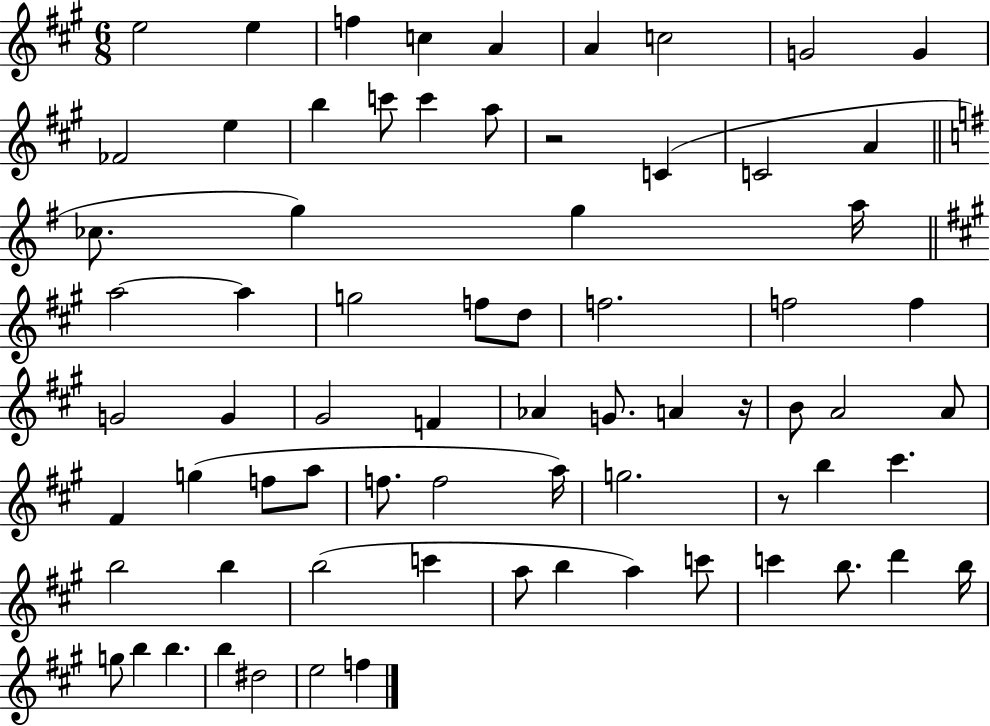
E5/h E5/q F5/q C5/q A4/q A4/q C5/h G4/h G4/q Fb4/h E5/q B5/q C6/e C6/q A5/e R/h C4/q C4/h A4/q Cb5/e. G5/q G5/q A5/s A5/h A5/q G5/h F5/e D5/e F5/h. F5/h F5/q G4/h G4/q G#4/h F4/q Ab4/q G4/e. A4/q R/s B4/e A4/h A4/e F#4/q G5/q F5/e A5/e F5/e. F5/h A5/s G5/h. R/e B5/q C#6/q. B5/h B5/q B5/h C6/q A5/e B5/q A5/q C6/e C6/q B5/e. D6/q B5/s G5/e B5/q B5/q. B5/q D#5/h E5/h F5/q